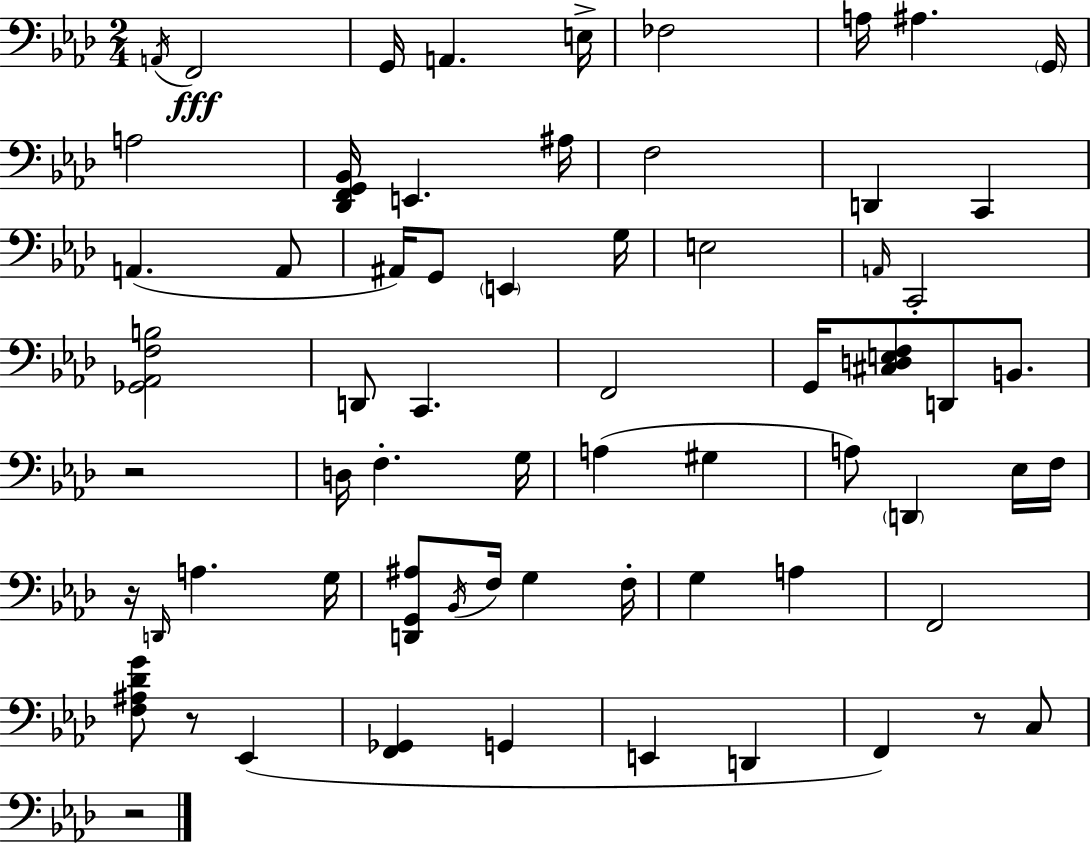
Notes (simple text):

{A2/s} F2/h G2/s A2/q. E3/s Fb3/h A3/s A#3/q. G2/s A3/h [Db2,F2,G2,Bb2]/s E2/q. A#3/s F3/h D2/q C2/q A2/q. A2/e A#2/s G2/e E2/q G3/s E3/h {A2/s} C2/h [Gb2,Ab2,F3,B3]/h D2/e C2/q. F2/h G2/s [C#3,D3,E3,F3]/e D2/e B2/e. R/h D3/s F3/q. G3/s A3/q G#3/q A3/e D2/q Eb3/s F3/s R/s {D2/s} A3/q. G3/s [D2,G2,A#3]/e {Bb2/s} F3/s G3/q F3/s G3/q A3/q F2/h [F3,A#3,Db4,G4]/e R/e Eb2/q [F2,Gb2]/q G2/q E2/q D2/q F2/q R/e C3/e R/h